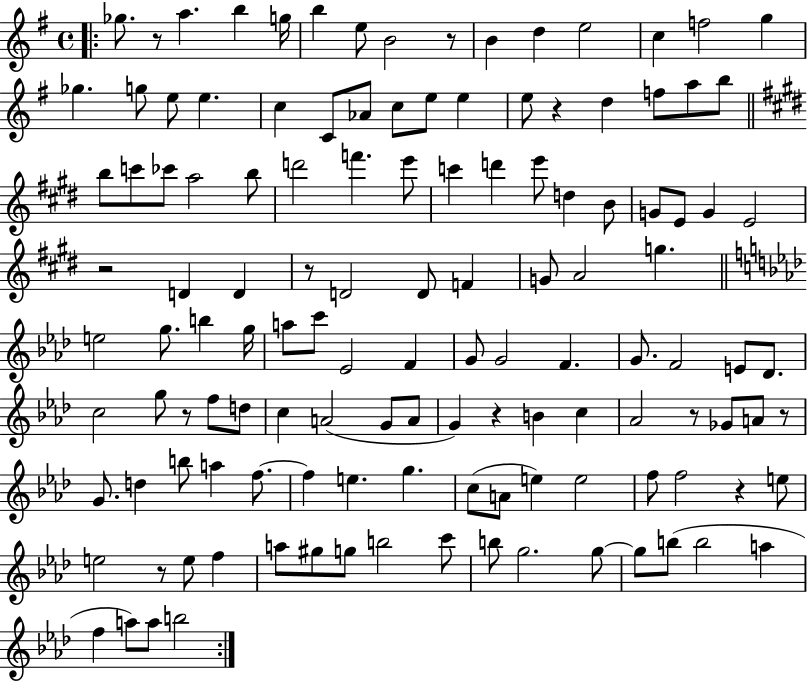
X:1
T:
M:C
L:1/8
K:G
|: _g3/2 z a3 b2 =g/2 | b2 e B4 z | B2 d2 e4 | c2 =f4 g2 |
_g3 =g e e3 | c2 C _A c e e2 | e z2 d2 =f a b ||
K:E
b =c' _c' a4 b | =d'4 =f'3 e' | =c'2 =d'2 e' =d2 B | =G E =G2 E4 |
z4 =D2 =D2 | z =D4 =D =F2 | =G A4 =g3 ||
K:Ab
=e4 g3/2 =b2 g/2 | =a c' E4 F2 | G G4 F3 | G3/2 F4 =E D3/2 |
c4 g z f =d | c2 (=A4 G =A | G2) z2 =B2 c2 | A4 z _G =A z |
G3/2 =d2 =b =a2 f3/2- | f2 =e3 g3 | (c =A =e2) =e4 | f f4 z2 =e |
=e4 z =e f2 | =a ^g =g =b4 c' | =b g6 g- | g (=b =b4 =a2 |
f2 =a) =a =b4 :|